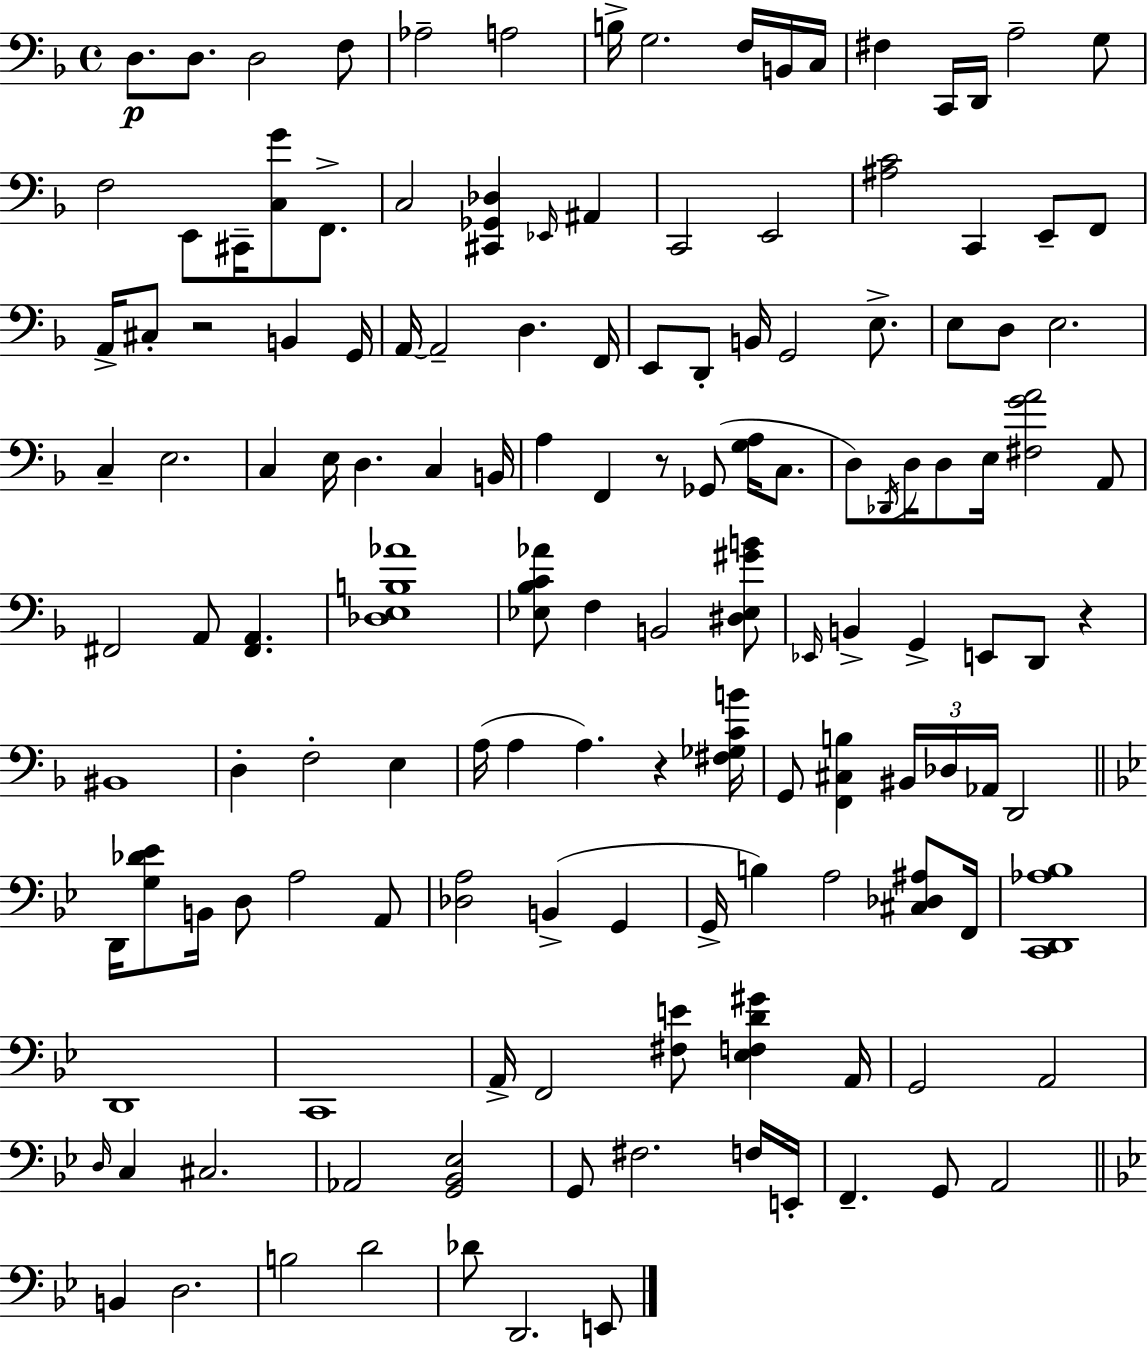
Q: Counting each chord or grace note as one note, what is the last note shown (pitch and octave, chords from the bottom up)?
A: E2